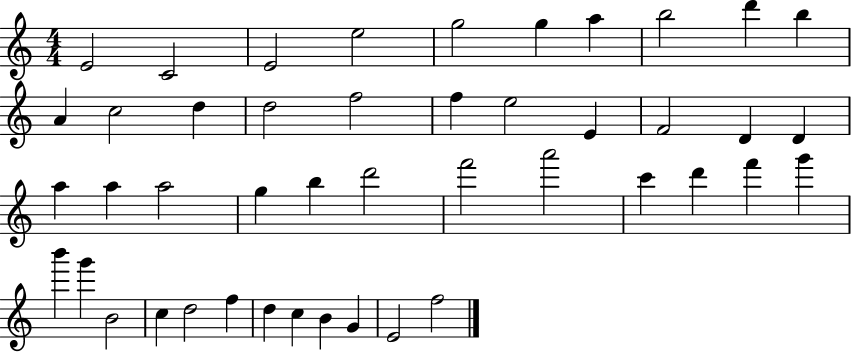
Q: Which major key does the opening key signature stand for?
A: C major